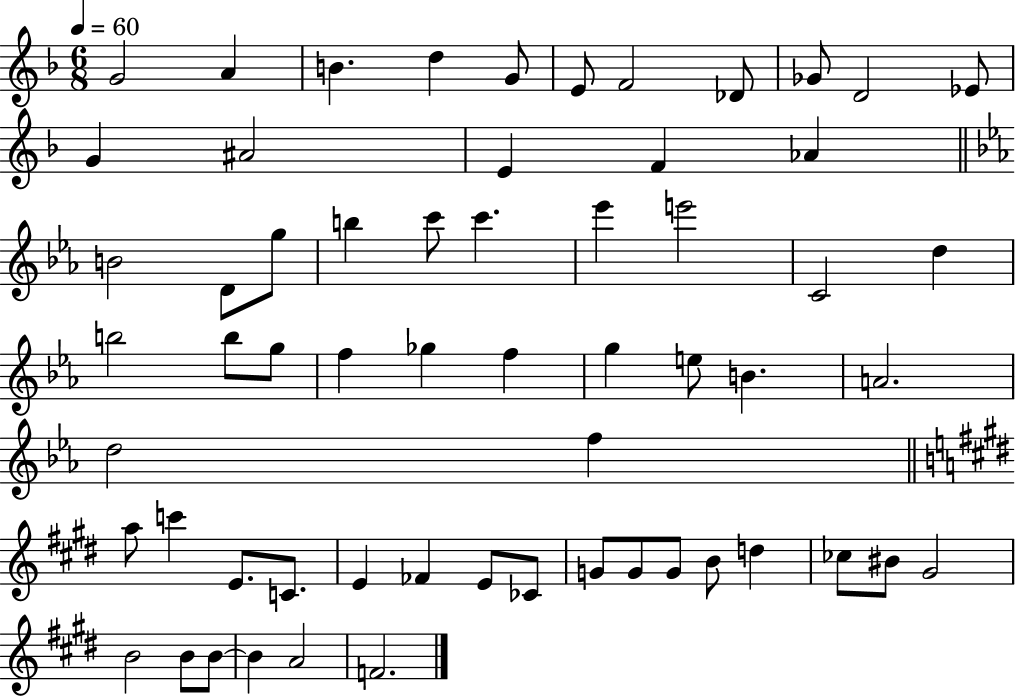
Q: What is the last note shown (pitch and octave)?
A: F4